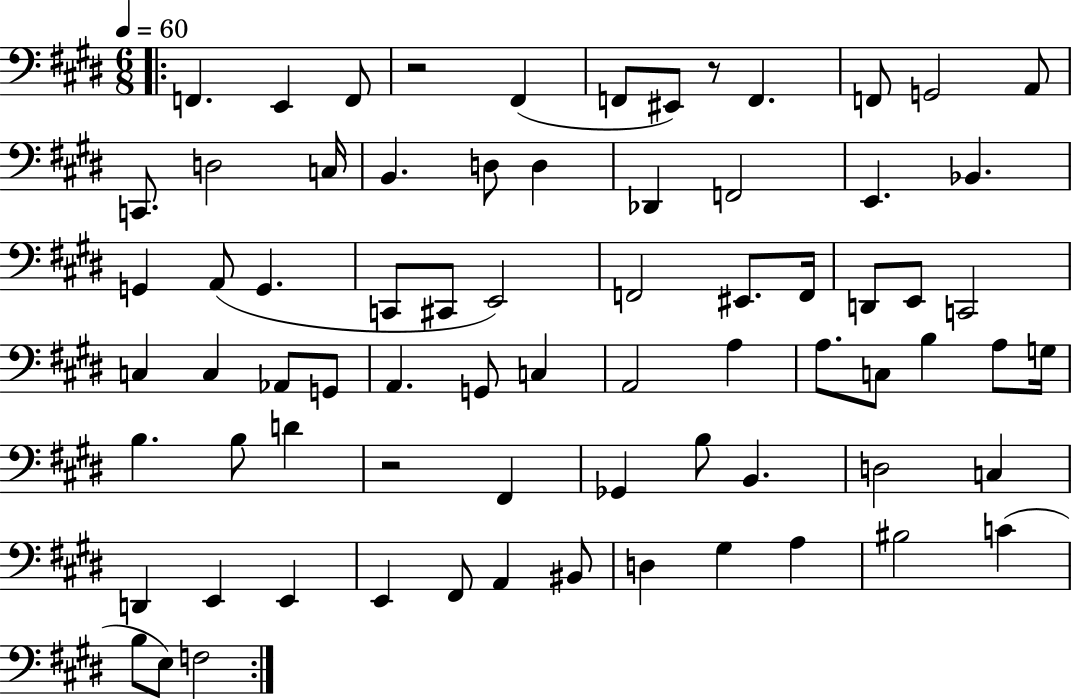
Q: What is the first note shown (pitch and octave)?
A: F2